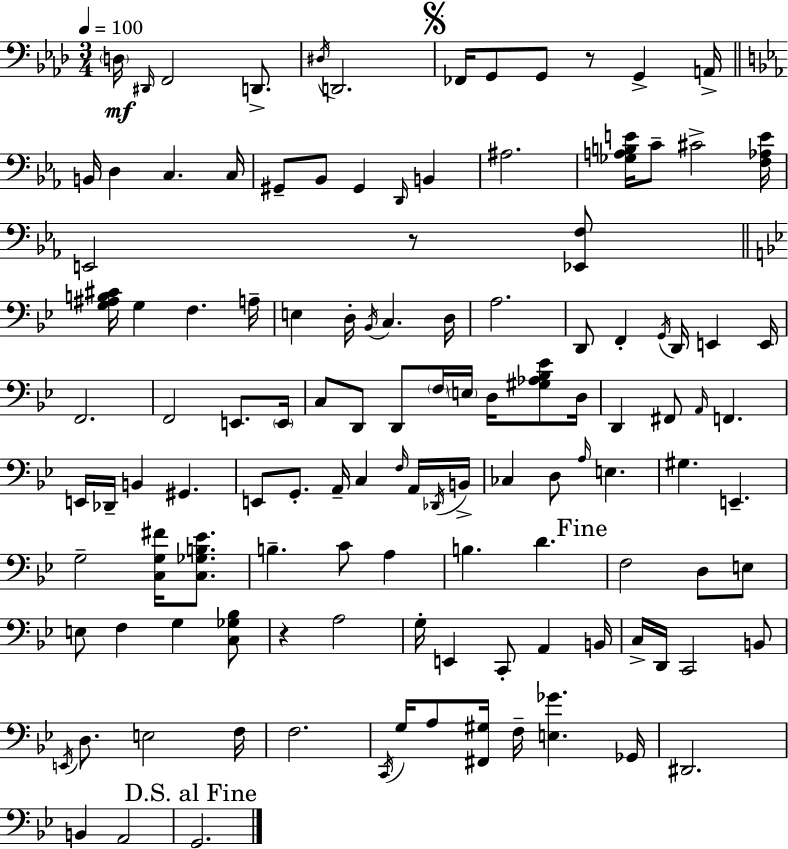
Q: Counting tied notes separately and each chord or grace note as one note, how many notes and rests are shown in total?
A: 121